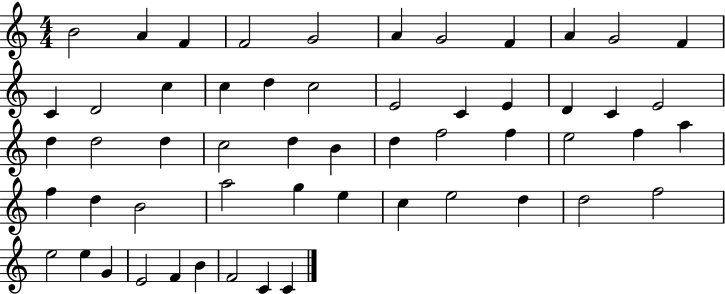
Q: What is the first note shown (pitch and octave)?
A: B4